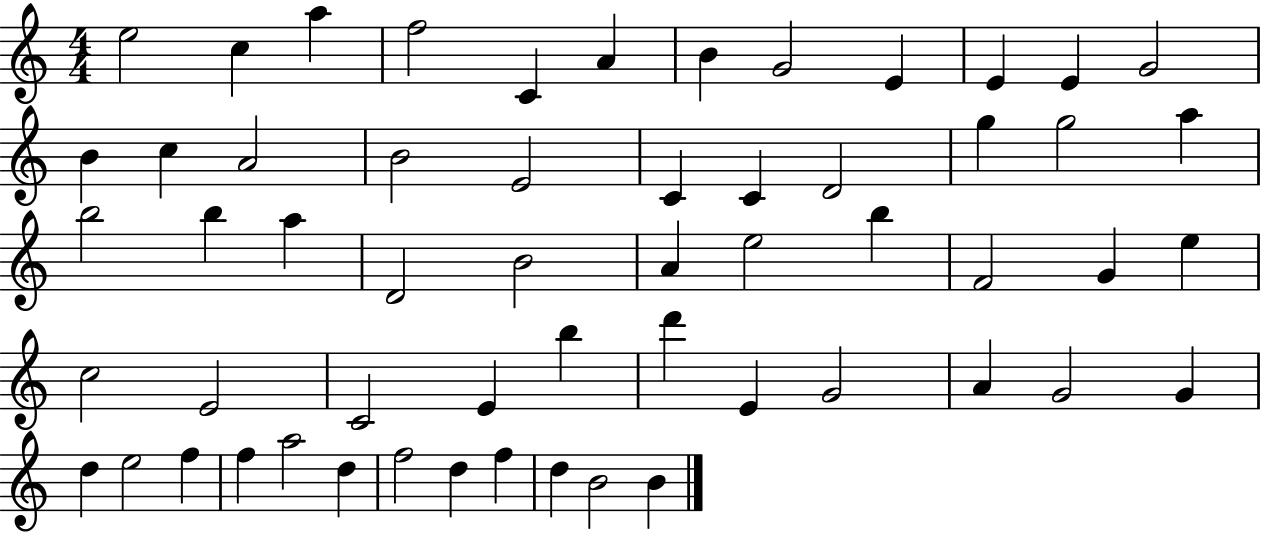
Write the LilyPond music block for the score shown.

{
  \clef treble
  \numericTimeSignature
  \time 4/4
  \key c \major
  e''2 c''4 a''4 | f''2 c'4 a'4 | b'4 g'2 e'4 | e'4 e'4 g'2 | \break b'4 c''4 a'2 | b'2 e'2 | c'4 c'4 d'2 | g''4 g''2 a''4 | \break b''2 b''4 a''4 | d'2 b'2 | a'4 e''2 b''4 | f'2 g'4 e''4 | \break c''2 e'2 | c'2 e'4 b''4 | d'''4 e'4 g'2 | a'4 g'2 g'4 | \break d''4 e''2 f''4 | f''4 a''2 d''4 | f''2 d''4 f''4 | d''4 b'2 b'4 | \break \bar "|."
}